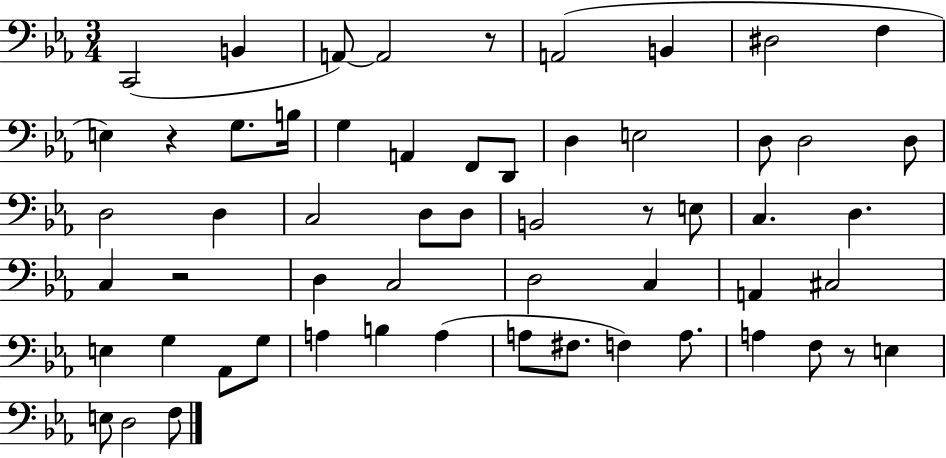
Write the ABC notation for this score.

X:1
T:
M:3/4
L:1/8
K:Eb clef=bass
(C,,4 =B,,2 | =A,,-) =A,,4 z | (=A,,4 =B,,2 | ^D,4 F,2 |
=E,2) z2 G,3/2 =B,/2 | G,2 =A,,2 F,, D,, | D,2 =E,4 | D, D,4 D, |
D,4 D,2 | C,4 D, D, | =B,,4 z =E, | C,3 D,3 |
C,2 z4 | D,2 C,4 | D,4 C,2 | =A,,2 ^C,4 |
=E,2 G,2 A,, G, | =A,2 =B,2 (=A,2 | =A, ^F,3/2 =F,2) =A,3/2 | =A,2 F, z =E,2 |
=E, D,4 F, |]